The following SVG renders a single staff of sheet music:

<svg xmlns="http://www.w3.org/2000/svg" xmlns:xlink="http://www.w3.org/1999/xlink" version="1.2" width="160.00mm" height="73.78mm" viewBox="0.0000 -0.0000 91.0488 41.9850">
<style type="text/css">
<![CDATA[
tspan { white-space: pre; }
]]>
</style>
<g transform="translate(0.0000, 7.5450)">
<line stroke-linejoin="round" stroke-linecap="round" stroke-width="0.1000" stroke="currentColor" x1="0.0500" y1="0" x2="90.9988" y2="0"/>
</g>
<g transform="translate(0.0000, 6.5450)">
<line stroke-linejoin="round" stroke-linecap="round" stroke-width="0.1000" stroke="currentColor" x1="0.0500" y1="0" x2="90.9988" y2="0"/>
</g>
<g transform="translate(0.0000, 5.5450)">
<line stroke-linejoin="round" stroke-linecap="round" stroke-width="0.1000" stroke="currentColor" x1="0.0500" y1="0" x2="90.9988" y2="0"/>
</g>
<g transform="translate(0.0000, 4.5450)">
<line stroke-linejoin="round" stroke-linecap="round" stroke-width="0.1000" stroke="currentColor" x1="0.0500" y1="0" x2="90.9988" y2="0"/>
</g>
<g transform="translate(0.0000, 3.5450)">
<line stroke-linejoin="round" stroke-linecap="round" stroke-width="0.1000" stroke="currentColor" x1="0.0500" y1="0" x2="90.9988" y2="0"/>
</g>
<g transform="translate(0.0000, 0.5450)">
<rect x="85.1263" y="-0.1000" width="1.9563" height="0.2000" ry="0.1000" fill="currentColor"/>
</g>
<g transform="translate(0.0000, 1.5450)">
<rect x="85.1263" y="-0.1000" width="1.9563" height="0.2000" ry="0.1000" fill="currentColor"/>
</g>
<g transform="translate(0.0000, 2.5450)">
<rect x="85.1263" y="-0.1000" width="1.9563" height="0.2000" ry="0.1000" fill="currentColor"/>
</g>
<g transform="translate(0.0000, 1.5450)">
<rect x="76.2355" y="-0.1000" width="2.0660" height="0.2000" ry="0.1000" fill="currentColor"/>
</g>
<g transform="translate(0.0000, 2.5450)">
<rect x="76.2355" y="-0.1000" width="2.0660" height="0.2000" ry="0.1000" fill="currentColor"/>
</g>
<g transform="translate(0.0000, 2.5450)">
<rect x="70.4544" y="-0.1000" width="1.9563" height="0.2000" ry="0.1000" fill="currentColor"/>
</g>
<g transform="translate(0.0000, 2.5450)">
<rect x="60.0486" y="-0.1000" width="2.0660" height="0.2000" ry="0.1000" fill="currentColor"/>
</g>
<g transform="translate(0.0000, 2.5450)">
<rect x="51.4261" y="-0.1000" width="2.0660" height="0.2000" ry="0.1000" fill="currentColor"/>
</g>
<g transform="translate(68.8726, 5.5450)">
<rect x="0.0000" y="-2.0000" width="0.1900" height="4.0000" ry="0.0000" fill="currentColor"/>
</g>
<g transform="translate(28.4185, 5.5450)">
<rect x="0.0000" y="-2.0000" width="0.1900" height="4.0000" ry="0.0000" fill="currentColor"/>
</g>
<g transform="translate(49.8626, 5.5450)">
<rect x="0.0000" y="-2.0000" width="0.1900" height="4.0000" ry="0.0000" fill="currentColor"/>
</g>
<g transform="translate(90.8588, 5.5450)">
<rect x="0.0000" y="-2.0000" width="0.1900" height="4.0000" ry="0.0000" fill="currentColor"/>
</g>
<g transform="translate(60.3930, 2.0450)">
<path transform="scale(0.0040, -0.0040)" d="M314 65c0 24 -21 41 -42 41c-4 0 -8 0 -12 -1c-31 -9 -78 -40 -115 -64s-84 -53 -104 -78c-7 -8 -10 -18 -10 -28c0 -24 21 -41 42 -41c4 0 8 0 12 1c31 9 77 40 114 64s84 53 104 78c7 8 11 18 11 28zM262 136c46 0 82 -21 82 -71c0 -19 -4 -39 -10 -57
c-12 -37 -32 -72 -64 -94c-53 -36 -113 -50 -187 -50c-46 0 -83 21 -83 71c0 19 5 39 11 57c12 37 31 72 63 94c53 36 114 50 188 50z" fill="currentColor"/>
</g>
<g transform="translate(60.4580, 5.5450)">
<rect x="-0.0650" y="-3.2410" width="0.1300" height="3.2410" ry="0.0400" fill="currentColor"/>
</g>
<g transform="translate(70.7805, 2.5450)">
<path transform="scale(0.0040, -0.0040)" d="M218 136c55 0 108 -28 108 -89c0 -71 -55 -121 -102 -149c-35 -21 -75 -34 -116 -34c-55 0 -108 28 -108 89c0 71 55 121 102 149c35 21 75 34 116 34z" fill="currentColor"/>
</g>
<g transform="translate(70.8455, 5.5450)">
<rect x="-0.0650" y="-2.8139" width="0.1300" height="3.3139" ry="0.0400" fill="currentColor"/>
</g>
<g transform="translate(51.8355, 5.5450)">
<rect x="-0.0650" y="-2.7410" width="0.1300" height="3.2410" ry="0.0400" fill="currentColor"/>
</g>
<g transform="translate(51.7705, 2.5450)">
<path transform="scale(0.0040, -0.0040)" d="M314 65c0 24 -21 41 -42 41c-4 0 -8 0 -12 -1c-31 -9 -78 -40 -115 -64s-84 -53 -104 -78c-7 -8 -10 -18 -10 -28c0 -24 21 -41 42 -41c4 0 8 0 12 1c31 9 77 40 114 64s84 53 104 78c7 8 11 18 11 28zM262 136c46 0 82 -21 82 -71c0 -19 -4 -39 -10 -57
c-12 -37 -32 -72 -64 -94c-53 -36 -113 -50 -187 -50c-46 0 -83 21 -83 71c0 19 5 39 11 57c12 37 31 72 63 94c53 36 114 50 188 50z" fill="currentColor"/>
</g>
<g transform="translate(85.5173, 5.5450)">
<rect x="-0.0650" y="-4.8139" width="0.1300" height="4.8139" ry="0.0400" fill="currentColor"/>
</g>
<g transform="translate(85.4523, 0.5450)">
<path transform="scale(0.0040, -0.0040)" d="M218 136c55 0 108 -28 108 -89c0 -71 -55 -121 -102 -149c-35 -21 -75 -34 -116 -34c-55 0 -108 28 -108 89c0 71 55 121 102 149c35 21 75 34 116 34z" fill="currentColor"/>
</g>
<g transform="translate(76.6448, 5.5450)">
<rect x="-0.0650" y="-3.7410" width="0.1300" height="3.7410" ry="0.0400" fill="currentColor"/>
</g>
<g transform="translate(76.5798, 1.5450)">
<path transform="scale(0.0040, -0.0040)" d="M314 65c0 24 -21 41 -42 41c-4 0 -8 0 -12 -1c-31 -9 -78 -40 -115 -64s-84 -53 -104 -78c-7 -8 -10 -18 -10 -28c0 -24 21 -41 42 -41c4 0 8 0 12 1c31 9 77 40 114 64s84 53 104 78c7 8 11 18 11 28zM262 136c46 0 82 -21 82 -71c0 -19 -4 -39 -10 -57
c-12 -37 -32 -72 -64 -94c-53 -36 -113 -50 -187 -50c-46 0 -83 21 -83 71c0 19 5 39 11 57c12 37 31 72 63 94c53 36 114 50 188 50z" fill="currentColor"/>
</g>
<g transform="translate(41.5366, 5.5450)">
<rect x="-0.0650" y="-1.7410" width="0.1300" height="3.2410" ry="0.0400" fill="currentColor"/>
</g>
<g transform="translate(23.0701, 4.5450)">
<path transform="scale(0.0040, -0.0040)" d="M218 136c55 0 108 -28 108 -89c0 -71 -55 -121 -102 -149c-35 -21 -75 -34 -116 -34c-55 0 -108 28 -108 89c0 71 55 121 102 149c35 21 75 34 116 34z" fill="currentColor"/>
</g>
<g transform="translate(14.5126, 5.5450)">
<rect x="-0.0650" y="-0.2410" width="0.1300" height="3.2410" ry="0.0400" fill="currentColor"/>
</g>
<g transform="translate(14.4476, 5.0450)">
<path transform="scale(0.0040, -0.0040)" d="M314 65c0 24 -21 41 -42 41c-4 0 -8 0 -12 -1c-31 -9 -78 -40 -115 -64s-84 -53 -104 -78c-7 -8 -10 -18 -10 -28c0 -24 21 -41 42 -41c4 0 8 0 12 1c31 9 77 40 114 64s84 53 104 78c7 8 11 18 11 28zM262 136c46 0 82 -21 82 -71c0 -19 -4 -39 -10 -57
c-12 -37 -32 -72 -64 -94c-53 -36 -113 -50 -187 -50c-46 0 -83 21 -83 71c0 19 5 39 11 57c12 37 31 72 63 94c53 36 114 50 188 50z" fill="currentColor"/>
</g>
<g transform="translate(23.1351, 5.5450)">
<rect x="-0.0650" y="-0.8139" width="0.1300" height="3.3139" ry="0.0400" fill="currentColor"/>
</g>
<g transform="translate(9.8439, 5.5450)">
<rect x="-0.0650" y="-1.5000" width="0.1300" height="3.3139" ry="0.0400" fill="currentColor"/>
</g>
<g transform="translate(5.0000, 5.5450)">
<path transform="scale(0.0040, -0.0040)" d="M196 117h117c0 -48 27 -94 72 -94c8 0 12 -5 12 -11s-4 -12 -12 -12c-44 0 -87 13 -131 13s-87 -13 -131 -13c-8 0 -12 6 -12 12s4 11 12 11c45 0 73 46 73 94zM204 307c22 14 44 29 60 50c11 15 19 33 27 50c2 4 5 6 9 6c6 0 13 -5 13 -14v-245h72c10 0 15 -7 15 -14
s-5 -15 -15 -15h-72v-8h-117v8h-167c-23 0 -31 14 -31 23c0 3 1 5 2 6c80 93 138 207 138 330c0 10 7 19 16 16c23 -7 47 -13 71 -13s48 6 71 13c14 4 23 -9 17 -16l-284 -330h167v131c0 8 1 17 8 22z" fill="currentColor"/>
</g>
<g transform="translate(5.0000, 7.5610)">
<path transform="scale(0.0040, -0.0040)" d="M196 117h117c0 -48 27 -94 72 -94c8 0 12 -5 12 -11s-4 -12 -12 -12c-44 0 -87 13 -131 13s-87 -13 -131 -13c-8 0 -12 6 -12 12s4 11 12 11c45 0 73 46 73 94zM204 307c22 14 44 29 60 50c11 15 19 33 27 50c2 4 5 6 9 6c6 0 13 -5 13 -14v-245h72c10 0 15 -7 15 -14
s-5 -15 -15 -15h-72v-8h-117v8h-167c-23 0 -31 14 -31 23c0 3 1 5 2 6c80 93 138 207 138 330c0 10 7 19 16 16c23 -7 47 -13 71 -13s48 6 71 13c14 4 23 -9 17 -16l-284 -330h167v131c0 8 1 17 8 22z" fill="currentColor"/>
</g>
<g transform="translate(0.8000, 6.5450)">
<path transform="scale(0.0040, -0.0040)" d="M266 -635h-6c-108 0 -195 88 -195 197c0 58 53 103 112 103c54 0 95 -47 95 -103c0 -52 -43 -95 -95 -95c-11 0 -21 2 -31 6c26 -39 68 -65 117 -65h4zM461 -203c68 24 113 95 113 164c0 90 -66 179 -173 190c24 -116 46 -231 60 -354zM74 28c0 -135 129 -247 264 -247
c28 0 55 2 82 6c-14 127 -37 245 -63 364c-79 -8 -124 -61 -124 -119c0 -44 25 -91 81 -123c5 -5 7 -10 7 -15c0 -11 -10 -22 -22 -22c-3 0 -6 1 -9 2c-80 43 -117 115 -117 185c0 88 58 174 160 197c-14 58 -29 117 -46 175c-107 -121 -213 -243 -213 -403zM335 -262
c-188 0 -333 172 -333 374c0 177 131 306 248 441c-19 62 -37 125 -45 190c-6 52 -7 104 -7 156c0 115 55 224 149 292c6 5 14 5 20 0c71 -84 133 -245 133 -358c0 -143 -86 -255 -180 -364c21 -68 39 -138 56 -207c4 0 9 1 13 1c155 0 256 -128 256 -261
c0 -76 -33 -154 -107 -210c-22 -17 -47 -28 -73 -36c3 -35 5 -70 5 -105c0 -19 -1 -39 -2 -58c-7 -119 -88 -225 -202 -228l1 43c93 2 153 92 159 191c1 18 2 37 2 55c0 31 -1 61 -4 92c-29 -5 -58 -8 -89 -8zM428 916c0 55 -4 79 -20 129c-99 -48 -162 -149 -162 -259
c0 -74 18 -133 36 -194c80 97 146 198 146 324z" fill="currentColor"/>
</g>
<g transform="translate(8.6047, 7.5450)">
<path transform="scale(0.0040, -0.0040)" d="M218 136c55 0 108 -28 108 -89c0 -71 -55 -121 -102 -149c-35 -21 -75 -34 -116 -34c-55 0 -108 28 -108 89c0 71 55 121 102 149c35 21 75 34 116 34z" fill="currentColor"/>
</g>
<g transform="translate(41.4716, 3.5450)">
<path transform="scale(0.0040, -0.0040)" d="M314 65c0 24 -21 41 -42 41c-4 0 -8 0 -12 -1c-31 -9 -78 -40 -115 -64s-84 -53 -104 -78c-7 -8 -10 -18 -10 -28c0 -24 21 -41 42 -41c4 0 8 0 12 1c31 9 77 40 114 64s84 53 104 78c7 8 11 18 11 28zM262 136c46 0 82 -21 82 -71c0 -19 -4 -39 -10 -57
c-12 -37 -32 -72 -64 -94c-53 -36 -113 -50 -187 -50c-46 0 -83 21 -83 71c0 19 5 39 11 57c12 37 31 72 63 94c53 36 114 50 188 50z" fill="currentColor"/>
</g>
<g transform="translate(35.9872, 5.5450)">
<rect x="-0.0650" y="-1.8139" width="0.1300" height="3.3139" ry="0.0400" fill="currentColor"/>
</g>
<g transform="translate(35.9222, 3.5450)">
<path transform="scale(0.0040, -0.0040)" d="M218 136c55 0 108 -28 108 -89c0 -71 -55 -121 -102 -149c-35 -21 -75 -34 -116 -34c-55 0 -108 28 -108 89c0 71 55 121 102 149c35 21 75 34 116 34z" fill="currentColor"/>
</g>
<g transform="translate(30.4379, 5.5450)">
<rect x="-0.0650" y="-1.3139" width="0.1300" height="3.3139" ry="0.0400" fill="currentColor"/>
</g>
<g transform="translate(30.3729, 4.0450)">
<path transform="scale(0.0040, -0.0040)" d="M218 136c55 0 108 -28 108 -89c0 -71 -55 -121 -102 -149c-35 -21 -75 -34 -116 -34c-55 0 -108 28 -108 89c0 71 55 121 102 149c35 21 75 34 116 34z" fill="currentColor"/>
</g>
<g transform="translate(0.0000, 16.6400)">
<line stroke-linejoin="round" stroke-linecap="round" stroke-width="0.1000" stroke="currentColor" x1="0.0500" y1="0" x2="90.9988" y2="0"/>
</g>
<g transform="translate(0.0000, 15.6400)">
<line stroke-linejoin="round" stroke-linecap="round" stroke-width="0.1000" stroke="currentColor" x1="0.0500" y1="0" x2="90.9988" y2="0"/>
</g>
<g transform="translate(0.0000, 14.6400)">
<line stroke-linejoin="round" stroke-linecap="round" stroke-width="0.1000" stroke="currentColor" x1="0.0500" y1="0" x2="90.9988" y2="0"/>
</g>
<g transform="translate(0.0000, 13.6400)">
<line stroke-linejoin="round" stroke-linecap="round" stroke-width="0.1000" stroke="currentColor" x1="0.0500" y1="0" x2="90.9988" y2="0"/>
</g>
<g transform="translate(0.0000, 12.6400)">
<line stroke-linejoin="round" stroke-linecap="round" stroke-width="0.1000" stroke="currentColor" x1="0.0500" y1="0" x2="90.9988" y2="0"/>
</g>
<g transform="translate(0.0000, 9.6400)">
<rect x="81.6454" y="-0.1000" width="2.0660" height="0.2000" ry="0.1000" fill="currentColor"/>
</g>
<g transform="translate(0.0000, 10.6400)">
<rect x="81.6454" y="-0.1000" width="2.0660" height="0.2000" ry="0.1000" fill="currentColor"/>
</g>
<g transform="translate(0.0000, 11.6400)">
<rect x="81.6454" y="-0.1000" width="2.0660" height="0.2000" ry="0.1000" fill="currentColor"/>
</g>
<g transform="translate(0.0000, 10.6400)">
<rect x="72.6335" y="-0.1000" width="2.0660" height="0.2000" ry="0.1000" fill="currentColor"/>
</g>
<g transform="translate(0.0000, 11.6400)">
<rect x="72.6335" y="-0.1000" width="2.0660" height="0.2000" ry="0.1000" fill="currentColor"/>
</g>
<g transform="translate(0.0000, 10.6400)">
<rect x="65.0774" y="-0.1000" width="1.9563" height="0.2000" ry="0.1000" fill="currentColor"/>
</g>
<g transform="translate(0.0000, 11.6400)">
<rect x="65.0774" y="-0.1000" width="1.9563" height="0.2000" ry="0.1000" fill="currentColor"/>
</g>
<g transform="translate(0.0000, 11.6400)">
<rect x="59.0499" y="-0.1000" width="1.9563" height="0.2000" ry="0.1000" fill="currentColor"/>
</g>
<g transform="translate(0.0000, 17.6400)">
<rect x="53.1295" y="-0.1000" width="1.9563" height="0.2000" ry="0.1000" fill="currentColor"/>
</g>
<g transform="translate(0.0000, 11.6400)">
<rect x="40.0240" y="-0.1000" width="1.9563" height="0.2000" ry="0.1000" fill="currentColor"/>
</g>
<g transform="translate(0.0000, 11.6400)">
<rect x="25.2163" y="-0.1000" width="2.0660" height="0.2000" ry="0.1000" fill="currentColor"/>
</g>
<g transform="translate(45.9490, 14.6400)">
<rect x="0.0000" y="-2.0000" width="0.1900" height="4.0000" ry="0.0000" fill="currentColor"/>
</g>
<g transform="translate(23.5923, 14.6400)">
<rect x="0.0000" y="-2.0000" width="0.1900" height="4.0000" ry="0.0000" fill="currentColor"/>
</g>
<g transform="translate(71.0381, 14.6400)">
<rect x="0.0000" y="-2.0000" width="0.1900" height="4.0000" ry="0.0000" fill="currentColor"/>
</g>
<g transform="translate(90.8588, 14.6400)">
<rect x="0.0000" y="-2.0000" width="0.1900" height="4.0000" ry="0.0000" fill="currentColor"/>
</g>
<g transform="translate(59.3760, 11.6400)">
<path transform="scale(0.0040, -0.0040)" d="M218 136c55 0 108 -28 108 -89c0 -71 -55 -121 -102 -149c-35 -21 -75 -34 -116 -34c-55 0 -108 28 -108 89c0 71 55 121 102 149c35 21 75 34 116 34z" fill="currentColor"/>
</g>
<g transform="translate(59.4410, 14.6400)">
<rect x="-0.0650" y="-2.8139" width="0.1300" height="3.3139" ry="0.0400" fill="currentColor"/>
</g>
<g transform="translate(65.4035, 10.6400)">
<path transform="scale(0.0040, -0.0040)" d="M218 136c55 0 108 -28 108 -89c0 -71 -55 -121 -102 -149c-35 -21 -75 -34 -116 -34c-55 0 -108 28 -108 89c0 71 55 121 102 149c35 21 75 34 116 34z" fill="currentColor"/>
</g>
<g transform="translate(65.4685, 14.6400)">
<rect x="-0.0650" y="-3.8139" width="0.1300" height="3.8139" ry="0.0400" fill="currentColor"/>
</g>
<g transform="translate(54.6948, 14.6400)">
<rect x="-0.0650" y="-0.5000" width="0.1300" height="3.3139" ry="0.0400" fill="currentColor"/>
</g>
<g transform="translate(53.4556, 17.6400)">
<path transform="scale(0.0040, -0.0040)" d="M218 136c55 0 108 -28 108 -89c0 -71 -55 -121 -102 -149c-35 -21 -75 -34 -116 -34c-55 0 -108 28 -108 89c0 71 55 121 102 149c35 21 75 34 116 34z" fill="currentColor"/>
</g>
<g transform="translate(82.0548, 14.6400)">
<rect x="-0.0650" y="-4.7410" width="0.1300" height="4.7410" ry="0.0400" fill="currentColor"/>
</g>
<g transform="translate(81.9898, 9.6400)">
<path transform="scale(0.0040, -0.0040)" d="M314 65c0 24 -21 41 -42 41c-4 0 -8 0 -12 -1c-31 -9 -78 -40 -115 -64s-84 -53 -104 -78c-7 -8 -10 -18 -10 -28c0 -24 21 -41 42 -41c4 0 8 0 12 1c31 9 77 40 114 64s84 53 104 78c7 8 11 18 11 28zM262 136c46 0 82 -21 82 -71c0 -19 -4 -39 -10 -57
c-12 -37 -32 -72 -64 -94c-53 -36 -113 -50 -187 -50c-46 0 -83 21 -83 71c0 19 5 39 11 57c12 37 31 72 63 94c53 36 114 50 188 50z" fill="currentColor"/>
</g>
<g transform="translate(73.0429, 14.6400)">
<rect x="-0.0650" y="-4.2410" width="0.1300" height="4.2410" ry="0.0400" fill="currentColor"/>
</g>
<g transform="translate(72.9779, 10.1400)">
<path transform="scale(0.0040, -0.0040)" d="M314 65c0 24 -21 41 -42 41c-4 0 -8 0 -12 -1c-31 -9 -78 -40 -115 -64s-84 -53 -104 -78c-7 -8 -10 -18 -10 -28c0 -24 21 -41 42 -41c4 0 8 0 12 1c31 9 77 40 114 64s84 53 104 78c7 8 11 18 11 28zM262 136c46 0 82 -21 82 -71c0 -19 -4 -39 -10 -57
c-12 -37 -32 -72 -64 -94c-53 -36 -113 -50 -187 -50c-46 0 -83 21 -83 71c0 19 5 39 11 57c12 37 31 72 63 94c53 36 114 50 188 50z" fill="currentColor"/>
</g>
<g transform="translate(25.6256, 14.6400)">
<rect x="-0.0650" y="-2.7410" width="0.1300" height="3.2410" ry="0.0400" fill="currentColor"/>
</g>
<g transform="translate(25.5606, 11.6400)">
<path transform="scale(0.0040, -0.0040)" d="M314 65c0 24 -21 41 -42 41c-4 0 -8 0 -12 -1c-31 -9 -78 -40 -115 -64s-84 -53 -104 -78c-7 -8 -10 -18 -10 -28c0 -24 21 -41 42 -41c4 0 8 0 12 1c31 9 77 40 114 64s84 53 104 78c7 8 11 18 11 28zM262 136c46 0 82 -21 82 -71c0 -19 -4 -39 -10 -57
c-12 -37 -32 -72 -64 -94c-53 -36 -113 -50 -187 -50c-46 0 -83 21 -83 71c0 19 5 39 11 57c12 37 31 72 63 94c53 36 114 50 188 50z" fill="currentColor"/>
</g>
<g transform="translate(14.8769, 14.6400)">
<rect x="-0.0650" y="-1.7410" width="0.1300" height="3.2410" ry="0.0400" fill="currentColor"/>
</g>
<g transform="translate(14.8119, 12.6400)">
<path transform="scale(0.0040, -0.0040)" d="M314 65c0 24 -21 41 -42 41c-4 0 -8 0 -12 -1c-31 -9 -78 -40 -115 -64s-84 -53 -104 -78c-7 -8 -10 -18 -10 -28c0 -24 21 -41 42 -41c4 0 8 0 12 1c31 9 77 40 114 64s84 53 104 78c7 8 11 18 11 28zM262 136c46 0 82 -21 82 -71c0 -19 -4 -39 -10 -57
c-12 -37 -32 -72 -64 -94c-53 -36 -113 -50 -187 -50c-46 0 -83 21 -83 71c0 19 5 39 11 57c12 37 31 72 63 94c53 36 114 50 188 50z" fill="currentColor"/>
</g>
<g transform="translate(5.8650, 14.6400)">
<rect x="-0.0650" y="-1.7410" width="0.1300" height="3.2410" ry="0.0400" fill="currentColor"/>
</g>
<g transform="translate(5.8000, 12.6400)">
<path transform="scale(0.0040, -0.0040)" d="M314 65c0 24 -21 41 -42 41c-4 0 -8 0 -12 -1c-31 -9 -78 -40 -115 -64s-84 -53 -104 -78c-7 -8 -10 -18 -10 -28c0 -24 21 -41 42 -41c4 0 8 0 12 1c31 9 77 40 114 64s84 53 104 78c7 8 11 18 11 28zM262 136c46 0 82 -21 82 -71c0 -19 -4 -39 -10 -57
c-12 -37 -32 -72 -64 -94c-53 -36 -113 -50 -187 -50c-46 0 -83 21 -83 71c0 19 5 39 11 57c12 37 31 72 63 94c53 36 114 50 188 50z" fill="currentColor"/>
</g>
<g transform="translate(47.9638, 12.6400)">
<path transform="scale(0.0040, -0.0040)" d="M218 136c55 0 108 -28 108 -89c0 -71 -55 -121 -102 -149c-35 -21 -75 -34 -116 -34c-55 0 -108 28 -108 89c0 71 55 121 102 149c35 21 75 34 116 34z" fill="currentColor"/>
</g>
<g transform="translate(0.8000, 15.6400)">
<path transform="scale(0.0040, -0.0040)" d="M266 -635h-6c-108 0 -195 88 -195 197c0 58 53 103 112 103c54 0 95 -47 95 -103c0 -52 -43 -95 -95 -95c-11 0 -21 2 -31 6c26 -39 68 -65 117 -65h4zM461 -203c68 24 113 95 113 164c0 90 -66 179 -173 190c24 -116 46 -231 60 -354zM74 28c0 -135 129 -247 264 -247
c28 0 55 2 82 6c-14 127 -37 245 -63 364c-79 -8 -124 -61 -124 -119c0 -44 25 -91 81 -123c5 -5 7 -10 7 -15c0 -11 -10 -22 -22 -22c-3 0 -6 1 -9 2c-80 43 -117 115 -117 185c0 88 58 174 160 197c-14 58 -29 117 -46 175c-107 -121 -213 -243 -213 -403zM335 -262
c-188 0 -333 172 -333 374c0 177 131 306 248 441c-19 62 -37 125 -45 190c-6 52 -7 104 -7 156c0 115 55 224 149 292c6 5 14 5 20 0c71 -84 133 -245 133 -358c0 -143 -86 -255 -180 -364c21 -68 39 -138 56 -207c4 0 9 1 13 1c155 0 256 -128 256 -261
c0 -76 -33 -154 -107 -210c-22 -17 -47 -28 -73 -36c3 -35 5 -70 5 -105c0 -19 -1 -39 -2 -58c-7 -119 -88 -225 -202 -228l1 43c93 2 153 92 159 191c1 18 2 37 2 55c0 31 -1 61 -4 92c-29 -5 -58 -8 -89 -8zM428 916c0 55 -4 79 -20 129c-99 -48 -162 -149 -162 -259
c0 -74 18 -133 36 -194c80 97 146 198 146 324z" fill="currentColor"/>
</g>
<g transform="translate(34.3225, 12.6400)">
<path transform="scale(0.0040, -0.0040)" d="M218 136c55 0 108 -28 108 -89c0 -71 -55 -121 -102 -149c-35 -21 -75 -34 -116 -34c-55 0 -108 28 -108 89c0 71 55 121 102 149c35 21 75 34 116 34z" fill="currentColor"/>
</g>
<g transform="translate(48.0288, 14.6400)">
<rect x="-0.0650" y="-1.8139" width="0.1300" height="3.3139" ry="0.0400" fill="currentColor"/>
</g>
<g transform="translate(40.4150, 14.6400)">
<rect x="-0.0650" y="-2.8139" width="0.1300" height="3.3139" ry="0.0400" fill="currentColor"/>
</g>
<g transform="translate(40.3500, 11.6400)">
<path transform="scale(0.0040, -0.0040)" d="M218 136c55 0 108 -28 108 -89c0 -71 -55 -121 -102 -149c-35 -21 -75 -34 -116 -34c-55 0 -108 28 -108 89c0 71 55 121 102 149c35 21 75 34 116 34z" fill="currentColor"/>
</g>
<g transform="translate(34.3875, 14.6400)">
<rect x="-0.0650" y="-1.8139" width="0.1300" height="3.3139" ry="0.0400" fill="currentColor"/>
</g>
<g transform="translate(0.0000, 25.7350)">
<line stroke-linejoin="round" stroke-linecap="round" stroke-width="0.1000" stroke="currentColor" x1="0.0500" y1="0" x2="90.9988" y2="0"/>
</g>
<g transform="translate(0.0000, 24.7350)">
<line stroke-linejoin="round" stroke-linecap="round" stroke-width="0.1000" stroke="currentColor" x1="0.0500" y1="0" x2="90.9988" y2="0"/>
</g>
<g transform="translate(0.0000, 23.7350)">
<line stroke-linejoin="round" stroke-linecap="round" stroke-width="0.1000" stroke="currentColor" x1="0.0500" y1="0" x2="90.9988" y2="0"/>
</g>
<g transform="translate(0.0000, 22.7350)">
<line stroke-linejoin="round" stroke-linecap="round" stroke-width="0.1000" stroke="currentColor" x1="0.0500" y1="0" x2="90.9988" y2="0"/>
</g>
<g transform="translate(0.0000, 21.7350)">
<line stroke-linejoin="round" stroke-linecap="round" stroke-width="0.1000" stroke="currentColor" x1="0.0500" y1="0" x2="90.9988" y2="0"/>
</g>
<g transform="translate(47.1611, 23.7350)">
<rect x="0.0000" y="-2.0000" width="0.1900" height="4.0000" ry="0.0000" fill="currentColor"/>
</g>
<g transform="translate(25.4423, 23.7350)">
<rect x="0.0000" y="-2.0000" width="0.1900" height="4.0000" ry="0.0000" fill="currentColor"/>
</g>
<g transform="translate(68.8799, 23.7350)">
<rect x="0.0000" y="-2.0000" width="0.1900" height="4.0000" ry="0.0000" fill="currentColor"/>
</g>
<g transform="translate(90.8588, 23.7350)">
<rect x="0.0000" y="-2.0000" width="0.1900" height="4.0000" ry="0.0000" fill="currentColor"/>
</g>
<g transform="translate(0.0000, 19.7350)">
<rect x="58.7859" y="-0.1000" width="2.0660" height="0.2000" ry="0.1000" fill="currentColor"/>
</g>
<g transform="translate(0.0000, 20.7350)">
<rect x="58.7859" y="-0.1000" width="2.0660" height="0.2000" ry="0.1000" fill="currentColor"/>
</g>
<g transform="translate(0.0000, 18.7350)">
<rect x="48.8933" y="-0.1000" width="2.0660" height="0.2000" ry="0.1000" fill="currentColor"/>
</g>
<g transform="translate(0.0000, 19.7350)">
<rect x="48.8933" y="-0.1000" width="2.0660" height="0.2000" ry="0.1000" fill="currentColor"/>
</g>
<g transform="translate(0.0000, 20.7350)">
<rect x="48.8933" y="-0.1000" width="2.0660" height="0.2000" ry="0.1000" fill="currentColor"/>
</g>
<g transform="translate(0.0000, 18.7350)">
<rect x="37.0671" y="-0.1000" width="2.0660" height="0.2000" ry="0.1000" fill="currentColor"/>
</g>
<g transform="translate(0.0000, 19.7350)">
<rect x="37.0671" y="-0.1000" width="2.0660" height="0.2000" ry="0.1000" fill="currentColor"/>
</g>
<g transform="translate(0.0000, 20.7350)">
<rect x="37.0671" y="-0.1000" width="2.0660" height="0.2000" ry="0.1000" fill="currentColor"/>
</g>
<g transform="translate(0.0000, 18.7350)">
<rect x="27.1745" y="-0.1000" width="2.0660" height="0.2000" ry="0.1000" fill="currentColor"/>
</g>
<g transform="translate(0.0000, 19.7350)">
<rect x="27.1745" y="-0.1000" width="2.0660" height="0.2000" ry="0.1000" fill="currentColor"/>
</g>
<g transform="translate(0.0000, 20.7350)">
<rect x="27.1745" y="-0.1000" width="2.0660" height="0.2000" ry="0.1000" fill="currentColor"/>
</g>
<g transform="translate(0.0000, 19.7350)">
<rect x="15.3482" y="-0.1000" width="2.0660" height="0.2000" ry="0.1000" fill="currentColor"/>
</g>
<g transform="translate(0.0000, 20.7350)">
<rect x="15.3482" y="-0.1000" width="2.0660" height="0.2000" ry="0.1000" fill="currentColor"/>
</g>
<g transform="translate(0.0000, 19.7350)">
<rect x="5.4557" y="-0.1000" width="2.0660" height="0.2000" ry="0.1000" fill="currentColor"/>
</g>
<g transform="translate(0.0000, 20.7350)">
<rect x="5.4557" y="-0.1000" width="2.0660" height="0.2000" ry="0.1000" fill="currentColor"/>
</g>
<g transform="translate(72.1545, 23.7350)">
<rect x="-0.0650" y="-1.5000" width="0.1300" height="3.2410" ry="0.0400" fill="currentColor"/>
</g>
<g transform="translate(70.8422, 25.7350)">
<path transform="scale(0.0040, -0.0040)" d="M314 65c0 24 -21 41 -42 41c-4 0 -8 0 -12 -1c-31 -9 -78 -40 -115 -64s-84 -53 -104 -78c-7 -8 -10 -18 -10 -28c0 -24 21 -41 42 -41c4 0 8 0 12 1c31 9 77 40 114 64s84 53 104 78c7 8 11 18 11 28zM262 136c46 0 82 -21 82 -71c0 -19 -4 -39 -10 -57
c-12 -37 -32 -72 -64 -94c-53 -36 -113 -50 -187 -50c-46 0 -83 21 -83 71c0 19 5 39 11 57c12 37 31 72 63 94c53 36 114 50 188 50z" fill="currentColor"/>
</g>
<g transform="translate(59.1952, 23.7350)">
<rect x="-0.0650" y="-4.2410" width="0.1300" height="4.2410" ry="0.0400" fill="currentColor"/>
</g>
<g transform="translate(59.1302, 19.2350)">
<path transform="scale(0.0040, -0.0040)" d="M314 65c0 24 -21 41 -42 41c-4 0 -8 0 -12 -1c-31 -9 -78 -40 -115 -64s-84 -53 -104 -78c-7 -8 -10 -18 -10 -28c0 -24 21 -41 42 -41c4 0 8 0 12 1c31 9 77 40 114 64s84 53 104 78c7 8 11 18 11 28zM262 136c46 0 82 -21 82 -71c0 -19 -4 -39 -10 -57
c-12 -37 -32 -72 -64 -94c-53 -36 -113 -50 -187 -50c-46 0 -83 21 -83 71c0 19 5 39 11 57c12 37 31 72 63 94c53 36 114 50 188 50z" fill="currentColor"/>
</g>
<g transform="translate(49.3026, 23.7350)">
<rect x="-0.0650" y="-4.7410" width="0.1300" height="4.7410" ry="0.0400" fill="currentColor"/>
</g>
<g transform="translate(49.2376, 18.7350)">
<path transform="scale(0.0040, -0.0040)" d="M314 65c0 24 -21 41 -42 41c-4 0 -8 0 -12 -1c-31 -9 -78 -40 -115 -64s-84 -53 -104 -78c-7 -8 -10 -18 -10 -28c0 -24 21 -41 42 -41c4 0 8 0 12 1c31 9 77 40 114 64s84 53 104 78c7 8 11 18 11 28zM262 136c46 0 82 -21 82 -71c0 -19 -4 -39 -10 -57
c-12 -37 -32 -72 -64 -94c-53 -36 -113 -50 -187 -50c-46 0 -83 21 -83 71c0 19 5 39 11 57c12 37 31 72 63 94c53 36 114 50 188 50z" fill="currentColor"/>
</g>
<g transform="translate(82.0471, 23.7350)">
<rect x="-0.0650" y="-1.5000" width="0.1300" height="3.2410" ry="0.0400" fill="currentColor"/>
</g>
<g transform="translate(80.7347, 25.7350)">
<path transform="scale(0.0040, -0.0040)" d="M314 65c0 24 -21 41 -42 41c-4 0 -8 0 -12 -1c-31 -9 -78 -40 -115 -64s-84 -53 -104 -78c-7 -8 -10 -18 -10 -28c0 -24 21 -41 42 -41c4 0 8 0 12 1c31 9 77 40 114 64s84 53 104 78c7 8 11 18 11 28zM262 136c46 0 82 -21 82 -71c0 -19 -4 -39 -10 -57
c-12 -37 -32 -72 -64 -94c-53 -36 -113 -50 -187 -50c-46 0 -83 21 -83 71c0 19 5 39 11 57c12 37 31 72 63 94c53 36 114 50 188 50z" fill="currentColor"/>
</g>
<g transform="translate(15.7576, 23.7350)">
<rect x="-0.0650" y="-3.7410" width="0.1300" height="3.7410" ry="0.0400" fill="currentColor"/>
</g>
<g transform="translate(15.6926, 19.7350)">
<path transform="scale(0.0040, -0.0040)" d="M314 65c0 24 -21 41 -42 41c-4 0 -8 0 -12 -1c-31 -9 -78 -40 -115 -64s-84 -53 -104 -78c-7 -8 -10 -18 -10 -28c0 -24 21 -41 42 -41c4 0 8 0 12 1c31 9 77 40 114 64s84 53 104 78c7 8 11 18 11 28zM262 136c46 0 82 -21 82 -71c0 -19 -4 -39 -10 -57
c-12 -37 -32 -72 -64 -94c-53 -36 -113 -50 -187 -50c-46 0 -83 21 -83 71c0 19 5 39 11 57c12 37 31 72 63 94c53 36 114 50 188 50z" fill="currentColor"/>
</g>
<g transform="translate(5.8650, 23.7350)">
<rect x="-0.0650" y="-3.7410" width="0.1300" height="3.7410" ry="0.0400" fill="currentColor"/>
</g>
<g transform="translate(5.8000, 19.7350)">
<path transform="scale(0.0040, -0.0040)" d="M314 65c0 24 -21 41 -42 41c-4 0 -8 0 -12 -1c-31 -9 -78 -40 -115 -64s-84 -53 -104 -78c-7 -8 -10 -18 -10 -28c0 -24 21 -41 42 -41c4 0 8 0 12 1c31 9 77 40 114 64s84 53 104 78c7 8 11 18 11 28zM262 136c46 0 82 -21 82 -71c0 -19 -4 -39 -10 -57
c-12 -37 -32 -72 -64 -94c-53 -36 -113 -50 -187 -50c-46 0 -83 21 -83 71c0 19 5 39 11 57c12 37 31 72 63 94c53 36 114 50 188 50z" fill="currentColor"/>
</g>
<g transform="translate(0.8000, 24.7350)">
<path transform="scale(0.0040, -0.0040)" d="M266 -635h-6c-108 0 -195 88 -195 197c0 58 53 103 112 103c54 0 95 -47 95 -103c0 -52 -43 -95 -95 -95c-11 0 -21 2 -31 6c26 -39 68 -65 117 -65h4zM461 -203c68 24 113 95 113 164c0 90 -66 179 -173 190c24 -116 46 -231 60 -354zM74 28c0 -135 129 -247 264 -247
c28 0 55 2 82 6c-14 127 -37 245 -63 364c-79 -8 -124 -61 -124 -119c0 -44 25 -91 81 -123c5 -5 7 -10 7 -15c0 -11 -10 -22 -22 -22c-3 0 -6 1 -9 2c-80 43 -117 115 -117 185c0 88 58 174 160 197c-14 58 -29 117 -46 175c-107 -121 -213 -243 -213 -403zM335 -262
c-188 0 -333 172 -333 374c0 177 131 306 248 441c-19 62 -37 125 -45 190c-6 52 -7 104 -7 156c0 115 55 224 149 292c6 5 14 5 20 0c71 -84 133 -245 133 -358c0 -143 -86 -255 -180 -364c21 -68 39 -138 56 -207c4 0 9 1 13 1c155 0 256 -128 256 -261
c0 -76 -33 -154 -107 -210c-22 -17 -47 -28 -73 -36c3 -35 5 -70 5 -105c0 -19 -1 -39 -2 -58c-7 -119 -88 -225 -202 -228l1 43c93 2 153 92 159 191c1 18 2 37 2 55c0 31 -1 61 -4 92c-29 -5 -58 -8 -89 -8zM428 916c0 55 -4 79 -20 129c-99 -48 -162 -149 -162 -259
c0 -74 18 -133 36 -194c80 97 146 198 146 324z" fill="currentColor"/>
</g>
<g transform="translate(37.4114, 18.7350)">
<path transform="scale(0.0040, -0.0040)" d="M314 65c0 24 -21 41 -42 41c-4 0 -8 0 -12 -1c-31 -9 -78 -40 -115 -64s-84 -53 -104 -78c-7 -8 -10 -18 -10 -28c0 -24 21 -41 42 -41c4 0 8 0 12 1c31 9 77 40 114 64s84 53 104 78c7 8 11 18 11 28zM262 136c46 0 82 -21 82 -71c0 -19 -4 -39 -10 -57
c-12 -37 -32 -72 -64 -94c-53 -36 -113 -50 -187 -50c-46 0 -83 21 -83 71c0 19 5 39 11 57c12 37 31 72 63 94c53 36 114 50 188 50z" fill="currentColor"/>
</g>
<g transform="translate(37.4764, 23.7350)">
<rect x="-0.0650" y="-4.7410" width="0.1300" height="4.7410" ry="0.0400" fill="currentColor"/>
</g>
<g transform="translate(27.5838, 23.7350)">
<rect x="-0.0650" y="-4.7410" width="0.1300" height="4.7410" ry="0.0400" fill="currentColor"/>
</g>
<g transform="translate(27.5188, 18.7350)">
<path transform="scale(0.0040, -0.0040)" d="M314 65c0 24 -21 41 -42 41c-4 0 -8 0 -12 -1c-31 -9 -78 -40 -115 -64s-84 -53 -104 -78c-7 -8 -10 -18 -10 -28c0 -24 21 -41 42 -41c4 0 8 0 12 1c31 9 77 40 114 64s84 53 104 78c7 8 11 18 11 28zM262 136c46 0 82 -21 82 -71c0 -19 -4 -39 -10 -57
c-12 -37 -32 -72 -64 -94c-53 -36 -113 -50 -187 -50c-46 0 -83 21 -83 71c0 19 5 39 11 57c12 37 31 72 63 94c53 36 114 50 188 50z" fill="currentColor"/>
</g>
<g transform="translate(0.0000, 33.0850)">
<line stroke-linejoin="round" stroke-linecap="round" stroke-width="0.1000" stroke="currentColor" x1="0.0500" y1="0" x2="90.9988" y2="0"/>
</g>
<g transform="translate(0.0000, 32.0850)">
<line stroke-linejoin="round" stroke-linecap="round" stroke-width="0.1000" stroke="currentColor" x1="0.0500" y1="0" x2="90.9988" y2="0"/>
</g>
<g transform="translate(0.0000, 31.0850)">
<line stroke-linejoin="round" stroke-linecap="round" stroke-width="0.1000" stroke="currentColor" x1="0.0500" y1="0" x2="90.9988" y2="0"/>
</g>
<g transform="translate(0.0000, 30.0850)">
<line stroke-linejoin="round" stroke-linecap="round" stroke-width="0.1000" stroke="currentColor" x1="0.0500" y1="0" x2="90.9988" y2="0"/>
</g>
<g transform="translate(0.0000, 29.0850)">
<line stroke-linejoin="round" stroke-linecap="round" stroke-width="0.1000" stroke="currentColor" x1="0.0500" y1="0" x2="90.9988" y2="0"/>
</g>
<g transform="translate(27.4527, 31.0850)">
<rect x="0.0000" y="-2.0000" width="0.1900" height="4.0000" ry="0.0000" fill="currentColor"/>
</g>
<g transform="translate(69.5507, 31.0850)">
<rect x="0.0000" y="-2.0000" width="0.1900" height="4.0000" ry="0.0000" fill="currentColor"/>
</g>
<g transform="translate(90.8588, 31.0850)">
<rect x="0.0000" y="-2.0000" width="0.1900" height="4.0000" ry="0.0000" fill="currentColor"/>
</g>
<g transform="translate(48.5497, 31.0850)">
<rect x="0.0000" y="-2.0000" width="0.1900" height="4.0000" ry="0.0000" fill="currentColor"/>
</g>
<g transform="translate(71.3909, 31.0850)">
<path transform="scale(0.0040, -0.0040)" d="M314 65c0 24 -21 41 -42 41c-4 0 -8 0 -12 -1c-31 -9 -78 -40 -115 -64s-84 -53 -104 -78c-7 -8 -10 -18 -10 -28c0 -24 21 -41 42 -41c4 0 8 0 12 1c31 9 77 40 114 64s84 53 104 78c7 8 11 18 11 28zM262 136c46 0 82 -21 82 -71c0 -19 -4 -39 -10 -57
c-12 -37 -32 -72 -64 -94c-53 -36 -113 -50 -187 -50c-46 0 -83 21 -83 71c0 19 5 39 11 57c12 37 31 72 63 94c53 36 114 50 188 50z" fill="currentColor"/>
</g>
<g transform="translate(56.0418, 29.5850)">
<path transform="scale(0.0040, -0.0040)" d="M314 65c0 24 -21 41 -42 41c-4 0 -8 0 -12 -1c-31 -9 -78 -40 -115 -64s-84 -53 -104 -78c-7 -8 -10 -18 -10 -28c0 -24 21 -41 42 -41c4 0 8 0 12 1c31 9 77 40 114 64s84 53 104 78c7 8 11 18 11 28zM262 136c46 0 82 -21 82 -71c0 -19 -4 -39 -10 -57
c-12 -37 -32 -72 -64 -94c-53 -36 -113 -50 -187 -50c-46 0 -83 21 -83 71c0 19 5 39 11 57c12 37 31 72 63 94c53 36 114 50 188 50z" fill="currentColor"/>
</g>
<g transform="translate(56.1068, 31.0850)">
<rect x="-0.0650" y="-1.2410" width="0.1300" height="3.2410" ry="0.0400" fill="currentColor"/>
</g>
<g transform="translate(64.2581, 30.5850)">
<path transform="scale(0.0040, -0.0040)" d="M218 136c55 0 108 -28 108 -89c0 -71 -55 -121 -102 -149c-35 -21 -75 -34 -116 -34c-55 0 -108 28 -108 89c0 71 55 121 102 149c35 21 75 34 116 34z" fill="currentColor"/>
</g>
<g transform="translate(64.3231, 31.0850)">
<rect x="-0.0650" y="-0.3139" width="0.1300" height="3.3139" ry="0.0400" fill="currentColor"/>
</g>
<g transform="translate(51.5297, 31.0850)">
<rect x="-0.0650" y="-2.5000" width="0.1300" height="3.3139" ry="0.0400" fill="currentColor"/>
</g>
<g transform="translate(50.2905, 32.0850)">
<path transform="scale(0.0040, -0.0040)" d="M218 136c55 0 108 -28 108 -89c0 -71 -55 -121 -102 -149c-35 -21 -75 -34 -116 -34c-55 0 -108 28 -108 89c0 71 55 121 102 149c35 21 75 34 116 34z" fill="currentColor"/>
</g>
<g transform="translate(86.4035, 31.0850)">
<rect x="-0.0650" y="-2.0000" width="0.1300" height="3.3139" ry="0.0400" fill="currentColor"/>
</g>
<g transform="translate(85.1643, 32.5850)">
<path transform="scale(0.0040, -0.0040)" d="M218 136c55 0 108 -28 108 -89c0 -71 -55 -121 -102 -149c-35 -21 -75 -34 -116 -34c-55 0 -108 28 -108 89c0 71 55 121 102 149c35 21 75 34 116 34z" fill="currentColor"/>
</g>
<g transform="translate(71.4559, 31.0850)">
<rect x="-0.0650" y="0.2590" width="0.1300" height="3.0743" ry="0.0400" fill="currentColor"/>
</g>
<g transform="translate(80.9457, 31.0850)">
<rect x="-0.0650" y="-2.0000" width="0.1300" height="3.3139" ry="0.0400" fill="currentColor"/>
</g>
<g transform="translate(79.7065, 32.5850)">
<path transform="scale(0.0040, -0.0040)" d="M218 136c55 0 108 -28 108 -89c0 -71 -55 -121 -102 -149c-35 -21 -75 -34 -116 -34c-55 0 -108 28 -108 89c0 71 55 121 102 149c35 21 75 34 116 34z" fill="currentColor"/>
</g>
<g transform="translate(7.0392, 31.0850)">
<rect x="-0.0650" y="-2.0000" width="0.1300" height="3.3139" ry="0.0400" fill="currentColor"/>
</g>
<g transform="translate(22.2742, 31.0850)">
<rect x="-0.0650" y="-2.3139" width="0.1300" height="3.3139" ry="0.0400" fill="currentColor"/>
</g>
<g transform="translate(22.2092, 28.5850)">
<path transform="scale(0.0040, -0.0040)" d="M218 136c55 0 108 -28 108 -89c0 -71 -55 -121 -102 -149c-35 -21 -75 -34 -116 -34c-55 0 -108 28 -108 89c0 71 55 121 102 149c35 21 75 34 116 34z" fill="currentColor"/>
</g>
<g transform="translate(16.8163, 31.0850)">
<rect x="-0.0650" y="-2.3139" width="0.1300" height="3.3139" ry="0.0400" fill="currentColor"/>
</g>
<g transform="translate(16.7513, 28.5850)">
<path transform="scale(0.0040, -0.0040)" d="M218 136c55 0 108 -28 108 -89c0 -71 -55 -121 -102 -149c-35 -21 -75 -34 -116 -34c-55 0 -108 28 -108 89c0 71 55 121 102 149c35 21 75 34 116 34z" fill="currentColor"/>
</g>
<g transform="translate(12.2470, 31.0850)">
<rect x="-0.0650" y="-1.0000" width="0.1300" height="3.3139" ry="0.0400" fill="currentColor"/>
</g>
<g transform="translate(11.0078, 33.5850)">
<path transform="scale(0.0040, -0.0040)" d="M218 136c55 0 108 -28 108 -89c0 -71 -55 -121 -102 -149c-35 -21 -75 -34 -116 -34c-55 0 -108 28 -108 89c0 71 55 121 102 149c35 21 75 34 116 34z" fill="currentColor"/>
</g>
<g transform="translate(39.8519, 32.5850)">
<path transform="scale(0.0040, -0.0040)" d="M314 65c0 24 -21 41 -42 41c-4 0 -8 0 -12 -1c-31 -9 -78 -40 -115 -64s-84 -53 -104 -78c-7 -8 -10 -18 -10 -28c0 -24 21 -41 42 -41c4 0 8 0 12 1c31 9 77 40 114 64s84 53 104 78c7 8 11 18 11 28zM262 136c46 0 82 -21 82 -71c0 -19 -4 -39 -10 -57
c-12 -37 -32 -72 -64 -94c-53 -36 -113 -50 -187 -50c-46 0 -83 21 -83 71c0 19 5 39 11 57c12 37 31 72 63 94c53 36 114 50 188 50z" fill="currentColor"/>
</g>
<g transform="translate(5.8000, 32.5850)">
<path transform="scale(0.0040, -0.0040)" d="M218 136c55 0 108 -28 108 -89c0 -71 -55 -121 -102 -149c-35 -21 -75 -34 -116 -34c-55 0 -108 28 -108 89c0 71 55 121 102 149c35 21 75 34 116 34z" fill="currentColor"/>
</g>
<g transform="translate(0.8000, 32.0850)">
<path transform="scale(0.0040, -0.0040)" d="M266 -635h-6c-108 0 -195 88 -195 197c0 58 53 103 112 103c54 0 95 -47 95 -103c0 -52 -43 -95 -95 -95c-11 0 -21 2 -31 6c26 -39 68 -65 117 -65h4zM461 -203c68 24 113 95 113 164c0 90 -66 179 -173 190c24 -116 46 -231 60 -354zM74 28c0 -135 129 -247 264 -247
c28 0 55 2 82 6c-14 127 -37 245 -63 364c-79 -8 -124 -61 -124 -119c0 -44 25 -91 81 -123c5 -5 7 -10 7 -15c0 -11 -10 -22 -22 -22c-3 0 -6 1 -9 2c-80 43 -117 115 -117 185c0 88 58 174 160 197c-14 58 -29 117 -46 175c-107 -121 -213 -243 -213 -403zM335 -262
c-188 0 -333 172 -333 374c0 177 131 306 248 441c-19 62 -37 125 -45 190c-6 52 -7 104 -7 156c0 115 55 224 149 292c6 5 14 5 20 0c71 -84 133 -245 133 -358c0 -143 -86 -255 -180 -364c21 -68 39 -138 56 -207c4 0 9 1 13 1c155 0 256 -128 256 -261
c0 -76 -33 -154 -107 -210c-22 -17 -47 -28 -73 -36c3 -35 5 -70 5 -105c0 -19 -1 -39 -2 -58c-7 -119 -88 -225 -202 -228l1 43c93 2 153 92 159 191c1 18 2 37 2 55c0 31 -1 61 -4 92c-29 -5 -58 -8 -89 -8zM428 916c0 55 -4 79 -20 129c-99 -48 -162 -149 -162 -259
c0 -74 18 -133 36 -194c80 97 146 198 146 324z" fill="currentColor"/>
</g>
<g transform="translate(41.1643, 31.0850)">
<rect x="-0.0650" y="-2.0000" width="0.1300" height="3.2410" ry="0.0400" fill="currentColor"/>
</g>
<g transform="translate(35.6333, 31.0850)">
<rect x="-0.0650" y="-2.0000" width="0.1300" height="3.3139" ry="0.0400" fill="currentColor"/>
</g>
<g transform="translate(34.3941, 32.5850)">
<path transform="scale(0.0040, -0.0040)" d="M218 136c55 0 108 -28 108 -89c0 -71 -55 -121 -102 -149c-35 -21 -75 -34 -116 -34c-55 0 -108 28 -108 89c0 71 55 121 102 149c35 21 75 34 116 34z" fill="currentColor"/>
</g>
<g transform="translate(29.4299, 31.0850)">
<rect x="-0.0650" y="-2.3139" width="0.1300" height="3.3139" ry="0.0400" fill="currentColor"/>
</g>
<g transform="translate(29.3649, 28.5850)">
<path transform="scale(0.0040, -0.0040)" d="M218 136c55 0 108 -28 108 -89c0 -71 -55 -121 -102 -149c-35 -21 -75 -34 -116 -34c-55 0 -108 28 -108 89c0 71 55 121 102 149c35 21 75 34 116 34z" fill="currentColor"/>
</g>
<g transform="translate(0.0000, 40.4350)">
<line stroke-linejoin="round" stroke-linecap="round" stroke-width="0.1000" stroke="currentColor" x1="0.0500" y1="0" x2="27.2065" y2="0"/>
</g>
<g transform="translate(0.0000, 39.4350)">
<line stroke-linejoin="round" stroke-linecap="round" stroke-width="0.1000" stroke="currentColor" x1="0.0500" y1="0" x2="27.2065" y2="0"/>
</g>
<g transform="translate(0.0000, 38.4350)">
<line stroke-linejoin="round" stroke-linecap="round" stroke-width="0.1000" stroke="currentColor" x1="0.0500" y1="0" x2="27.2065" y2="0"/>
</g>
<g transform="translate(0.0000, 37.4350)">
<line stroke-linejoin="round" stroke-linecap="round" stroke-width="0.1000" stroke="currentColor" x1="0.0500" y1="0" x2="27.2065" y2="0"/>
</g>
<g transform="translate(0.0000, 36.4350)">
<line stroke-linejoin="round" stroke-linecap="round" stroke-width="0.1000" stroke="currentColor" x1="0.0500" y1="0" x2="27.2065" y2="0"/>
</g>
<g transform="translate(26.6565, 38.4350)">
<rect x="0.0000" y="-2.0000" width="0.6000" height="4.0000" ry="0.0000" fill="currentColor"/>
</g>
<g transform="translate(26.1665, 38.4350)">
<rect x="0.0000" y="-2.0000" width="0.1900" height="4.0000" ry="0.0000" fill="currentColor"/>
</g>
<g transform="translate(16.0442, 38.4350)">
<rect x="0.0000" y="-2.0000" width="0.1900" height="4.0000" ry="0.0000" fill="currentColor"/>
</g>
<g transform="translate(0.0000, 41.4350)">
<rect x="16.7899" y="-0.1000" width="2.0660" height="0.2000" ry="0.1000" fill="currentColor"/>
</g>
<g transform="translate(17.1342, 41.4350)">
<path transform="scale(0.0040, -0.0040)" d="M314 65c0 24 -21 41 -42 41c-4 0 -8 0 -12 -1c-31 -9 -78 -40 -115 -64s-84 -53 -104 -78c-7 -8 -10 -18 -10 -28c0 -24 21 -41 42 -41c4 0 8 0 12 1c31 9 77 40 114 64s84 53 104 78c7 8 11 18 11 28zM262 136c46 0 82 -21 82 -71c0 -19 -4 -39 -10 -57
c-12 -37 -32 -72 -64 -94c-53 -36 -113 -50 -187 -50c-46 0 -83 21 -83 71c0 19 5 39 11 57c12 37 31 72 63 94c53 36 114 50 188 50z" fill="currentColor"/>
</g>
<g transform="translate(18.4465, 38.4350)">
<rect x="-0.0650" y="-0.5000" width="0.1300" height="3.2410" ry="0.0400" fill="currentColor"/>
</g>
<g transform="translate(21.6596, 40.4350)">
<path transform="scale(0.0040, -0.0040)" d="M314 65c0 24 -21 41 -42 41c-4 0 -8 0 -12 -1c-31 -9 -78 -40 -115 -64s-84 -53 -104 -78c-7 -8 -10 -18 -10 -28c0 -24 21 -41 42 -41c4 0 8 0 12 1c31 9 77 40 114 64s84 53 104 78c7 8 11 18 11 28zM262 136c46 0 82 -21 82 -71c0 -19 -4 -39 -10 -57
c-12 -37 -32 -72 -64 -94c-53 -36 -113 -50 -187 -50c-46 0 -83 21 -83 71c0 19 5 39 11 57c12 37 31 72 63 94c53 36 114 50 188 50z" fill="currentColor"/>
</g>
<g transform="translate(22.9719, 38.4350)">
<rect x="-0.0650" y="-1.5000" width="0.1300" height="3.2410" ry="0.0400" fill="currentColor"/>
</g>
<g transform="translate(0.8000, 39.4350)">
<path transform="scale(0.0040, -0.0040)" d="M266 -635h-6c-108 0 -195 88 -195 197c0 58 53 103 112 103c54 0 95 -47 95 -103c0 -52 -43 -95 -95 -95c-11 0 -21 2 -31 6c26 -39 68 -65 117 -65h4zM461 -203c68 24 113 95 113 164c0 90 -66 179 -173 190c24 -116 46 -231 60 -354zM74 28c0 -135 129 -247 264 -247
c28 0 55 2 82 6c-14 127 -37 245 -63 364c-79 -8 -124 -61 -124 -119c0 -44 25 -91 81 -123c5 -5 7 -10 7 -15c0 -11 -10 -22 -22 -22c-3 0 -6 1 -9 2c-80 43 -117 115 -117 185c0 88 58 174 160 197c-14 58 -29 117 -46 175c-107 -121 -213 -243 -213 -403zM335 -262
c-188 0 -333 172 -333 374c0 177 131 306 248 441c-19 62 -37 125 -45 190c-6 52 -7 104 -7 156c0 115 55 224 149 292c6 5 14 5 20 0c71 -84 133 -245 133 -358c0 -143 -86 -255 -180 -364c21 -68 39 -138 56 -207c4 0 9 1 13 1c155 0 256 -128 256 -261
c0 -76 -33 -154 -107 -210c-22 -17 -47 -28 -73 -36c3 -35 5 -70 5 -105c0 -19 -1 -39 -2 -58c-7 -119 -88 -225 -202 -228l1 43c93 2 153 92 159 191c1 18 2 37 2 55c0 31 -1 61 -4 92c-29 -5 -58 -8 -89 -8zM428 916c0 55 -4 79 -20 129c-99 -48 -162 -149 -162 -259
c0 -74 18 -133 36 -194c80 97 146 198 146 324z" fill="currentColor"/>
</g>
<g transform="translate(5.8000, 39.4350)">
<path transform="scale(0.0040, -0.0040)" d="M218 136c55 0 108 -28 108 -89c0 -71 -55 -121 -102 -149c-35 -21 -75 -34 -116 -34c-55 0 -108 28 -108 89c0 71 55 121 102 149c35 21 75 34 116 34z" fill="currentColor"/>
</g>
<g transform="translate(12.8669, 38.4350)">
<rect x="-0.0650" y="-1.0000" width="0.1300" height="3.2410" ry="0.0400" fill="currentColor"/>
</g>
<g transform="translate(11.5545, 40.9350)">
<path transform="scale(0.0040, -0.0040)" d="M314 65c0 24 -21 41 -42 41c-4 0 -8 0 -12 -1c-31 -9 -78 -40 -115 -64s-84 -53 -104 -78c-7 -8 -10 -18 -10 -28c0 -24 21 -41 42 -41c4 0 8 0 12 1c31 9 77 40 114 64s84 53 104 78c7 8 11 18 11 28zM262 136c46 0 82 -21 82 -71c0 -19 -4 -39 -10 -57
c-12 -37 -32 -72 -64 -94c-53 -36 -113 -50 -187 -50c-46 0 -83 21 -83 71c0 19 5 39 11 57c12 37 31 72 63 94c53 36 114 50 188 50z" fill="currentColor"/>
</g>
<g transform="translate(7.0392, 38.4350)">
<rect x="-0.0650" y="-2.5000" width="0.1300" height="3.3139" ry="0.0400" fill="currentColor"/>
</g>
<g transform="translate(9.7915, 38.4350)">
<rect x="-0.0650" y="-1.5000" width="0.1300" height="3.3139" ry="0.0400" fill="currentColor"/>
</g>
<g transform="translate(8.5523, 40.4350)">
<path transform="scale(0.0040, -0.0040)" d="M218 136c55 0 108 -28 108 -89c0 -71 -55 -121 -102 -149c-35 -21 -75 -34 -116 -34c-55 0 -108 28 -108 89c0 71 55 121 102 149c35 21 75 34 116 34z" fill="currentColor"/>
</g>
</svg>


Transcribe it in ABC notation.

X:1
T:
M:4/4
L:1/8
K:C
E2 c4 d2 | e2 f2 f4 | a4 b4 | a2 c'4 e'2 |
f4 f4 | a4 f2 a2 | f2 C2 a2 c'2 | d'4 e'4 |
c'4 c'4 | e'4 e'4 | e'4 d'4 | E4 E4 |
F2 D2 g2 g2 | g2 F2 F4 | G2 e4 c2 | B4 F2 F2 |
G2 E2 D4 | C4 E4 |]